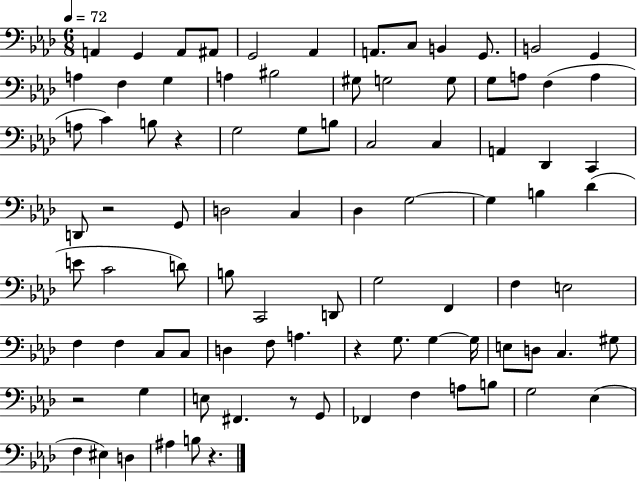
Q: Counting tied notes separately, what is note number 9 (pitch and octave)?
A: B2